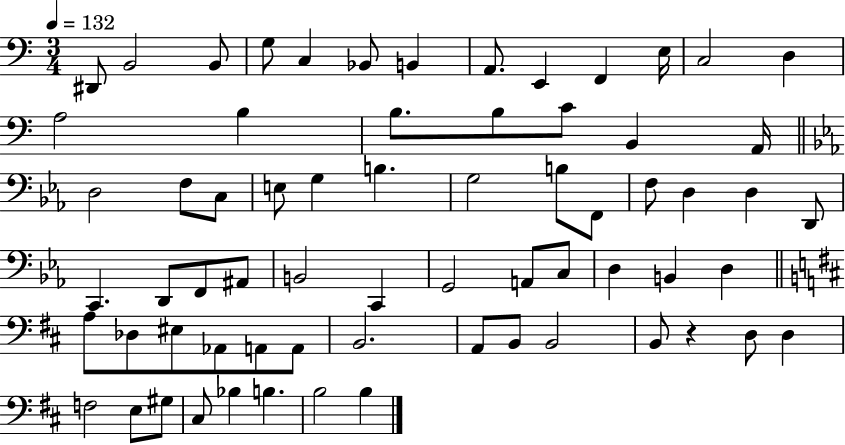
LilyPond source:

{
  \clef bass
  \numericTimeSignature
  \time 3/4
  \key c \major
  \tempo 4 = 132
  dis,8 b,2 b,8 | g8 c4 bes,8 b,4 | a,8. e,4 f,4 e16 | c2 d4 | \break a2 b4 | b8. b8 c'8 b,4 a,16 | \bar "||" \break \key ees \major d2 f8 c8 | e8 g4 b4. | g2 b8 f,8 | f8 d4 d4 d,8 | \break c,4. d,8 f,8 ais,8 | b,2 c,4 | g,2 a,8 c8 | d4 b,4 d4 | \break \bar "||" \break \key d \major a8 des8 eis8 aes,8 a,8 a,8 | b,2. | a,8 b,8 b,2 | b,8 r4 d8 d4 | \break f2 e8 gis8 | cis8 bes4 b4. | b2 b4 | \bar "|."
}